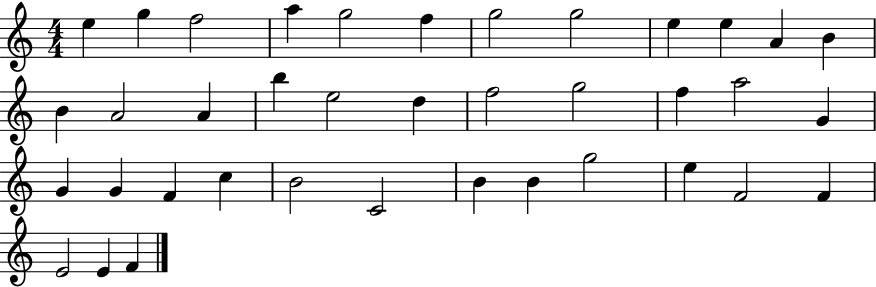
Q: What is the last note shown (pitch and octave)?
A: F4